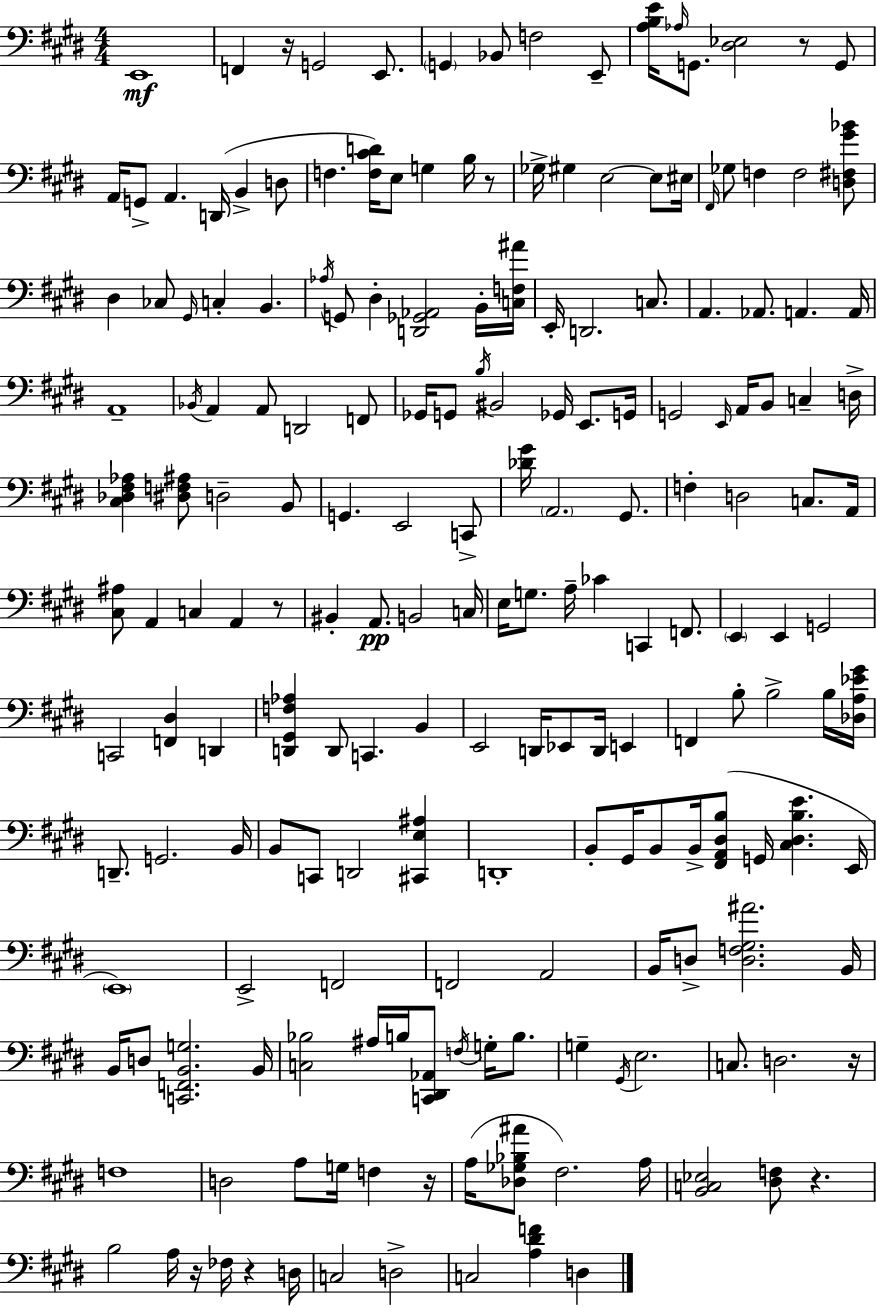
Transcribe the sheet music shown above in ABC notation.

X:1
T:
M:4/4
L:1/8
K:E clef=bass
!mf!E,,8 | =F,,2 z/2 =G,,4 E,,3/2 | =G,,2 _B,, =F,4 !tenuto!E,, | [A,B,E]/2 {_A,/2} =G,,3/2 [D,_E,]4 z =G,, |
A,,/2 !accent!=G,, A,,3 (=D,,/2 !accent!B,,2 =D, | =F,3 [=F,C=D]/2) E, =G,2 B,/2 z | !accent!_G,/2 ^G,2 E,4- E, ^E,/2 | {F,,/2} _G, =F,2 =F,4 [=D,^F,^G_B] |
D,2 _C, {G,,/2} .=C,2 B,,3 | {/_A,/2} =G,, .D,2 [=D,,_G,,_A,,]4 .B,,/2 [=C,=F,^A]/2 | .E,,/2 =D,,6 =C,3/2 | A,,3 _A,,3/2 =A,,3 =A,,/2 |
!tenuto!A,,8 | {/_B,,/2} A,,2 A,, =D,,4 =F,, | _G,,/2 =G,, {/B,/2} ^B,,4 _G,,/2 E,,3/2 =G,,/2 | =G,,4 {E,,/2} A,,/2 B,, !tenuto!=C,2 !accent!=D,/2 |
[C,_D,F,_A,]2 [^D,=F,^A,] !tenuto!=D,4 B,, | =G,,3 E,,4 !accent!=C,, | [_DG]/2 A,,6 G,,3/2 | .=F,2 =D,4 =C,3/2 A,,/2 |
[C,^A,] =A,,2 =C,2 =A,,2 z | .^B,,2 !pp!A,,3/2 =B,,4 =C,/2 | E,/2 =G,3/2 !tenuto!A,/2 _C2 =C,,2 =F,,3/2 | E,,2 E,,2 =G,,4 |
=C,,4 [=F,,D,]2 =D,,2 | [=D,,G,,=F,_A,]2 =D,, =C,,3 B,,2 | E,,4 =D,,/2 _E,, =D,,/2 =E,,2 | =F,,2 .B, !accent!B,4 B,/2 [_D,A,_EG]/2 |
!tenuto!=D,,3/2 =G,,6 B,,/2 | B,, =C,, =D,,4 [^C,,E,^A,]2 | .=D,,8 | .B,, G,,/2 B,, !accent!B,,/2 ([F,,A,,D,B,] =G,,/2 [C,D,B,E]3 E,,/2 |
E,,8) | !accent!E,,4 =F,,4 | =F,,4 A,,4 | B,,/2 !accent!=D, [=D,=F,G,^A]6 B,,/2 |
B,,/2 =D, [=C,,=F,,B,,=G,]6 B,,/2 | [=C,_B,]4 ^A,/2 =B,/2 [=C,,D,,_A,,] {/=F,/2} .=G,/2 =B,3/2 | !tenuto!=G,2 {/^G,,/2} E,6 | =C,3/2 =D,6 z/2 |
=F,8 | =D,4 A, =G,/2 =F,2 z/2 | (A,/2 [_D,_G,_B,^A] F,6) =A,/2 | [B,,=C,_E,]4 [D,=F,] z3 |
B,4 A,/2 z/2 _F,/2 z2 =D,/2 | =C,4 !accent!=D,4 | =C,4 [A,D=F]2 =D,2 |]